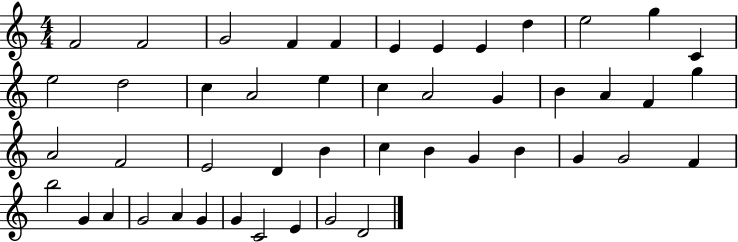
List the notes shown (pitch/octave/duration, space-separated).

F4/h F4/h G4/h F4/q F4/q E4/q E4/q E4/q D5/q E5/h G5/q C4/q E5/h D5/h C5/q A4/h E5/q C5/q A4/h G4/q B4/q A4/q F4/q G5/q A4/h F4/h E4/h D4/q B4/q C5/q B4/q G4/q B4/q G4/q G4/h F4/q B5/h G4/q A4/q G4/h A4/q G4/q G4/q C4/h E4/q G4/h D4/h